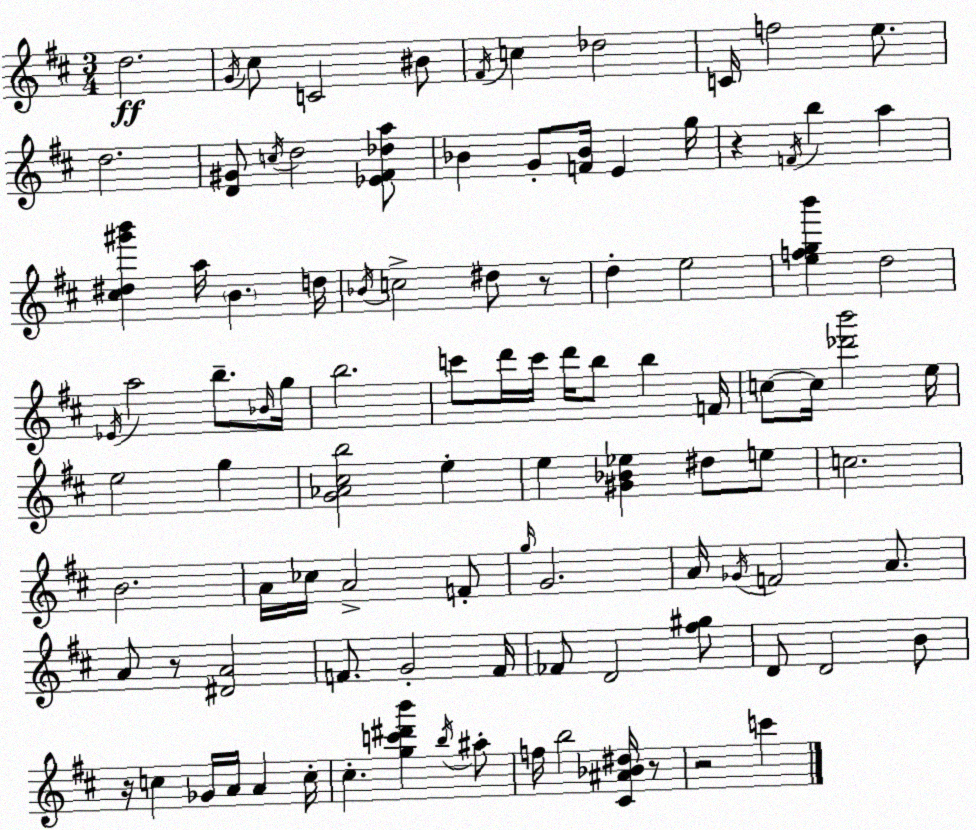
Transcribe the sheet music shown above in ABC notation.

X:1
T:
M:3/4
L:1/8
K:D
!ff!d6 | {/G/2} c =C4 ^B | {/F/2} =c2 _d4 | =C/2 =f4 e3/2 |
d6 | [D^G] {/=c/2} d4 [_EF_da] | _B2 .G [=F_B]/2 E2 g/2 | z2 {/=F/2} b2 a2 |
[c^d^g'b']2 a/2 B3 =d/2 | {/_B/2} !accent!=c4 ^d z | .d2 e4 | [e=fgb']2 d4 |
{/_E/2} a4 !tenuto!b3/2 {_B/2} g/2 | b6 | =c' d'/2 =c'/2 d'/2 b b2 =F/2 | =c- =c/2 [_d'b']4 e/2 |
e4 g2 | [G_Acb]4 .e2 | e2 [^G_B_e]2 ^d =e | =c6 |
B6 | A/2 _c/2 !accent!A4 .=F | {g/2} G6 | A/2 {/_G/2} =F4 A3/2 |
A z [^DA]4 | =F3/2 .G4 =F/2 | _F D4 [^f^g] | D D4 B |
z/2 =c2 _G/2 A/2 A2 .=c/2 | .c3 [g=c'^d'b']2 {/b/2} .^a | =f/2 b4 [C^A_B^d]/2 z | z4 =c'2 |]